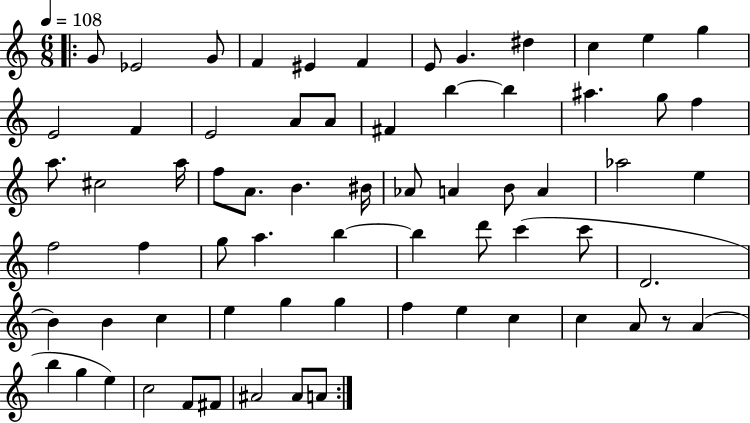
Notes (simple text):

G4/e Eb4/h G4/e F4/q E#4/q F4/q E4/e G4/q. D#5/q C5/q E5/q G5/q E4/h F4/q E4/h A4/e A4/e F#4/q B5/q B5/q A#5/q. G5/e F5/q A5/e. C#5/h A5/s F5/e A4/e. B4/q. B#4/s Ab4/e A4/q B4/e A4/q Ab5/h E5/q F5/h F5/q G5/e A5/q. B5/q B5/q D6/e C6/q C6/e D4/h. B4/q B4/q C5/q E5/q G5/q G5/q F5/q E5/q C5/q C5/q A4/e R/e A4/q B5/q G5/q E5/q C5/h F4/e F#4/e A#4/h A#4/e A4/e